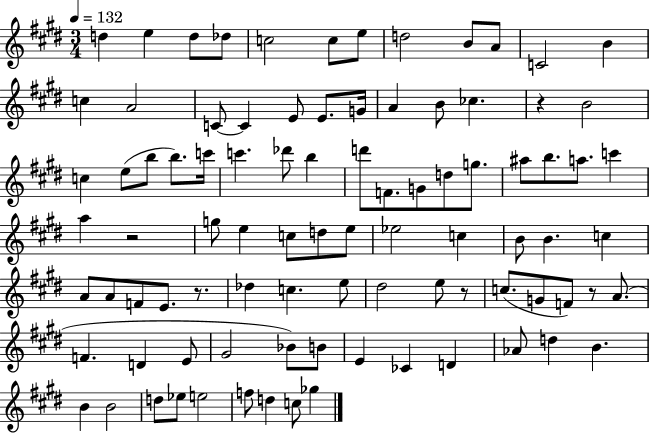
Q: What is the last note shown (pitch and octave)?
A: Gb5